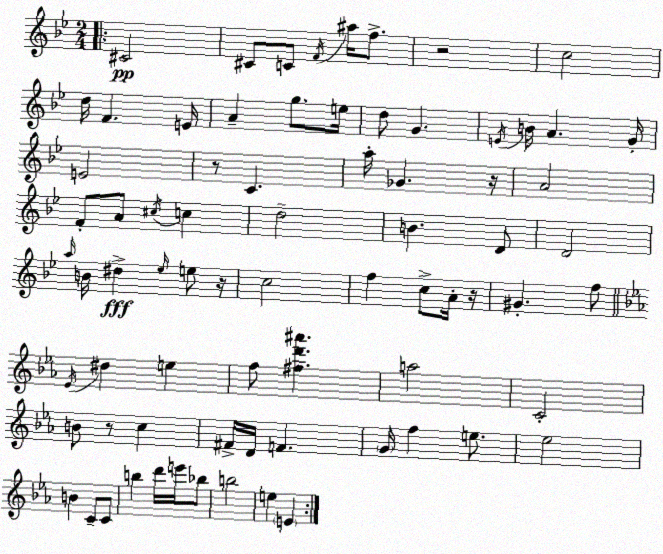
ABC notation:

X:1
T:
M:2/4
L:1/8
K:Gm
|: !pp!^C4 | ^C =C {/F/2} ^a/2 !accent!f3/2 | z4 | c4 |
d/2 F3 =E/2 | !tenuto!A2 g3/2 =e/2 | d G3 | {/=E/2} =B/2 A3 .G/2 |
=E4 | z C3 | .a/2 _G3 z/2 | A4 |
.F A {/^c/2} =c2 | !tenuto!d4 | =B3 D | D4 |
{a/2} =B/2 !fff!!accent!^d2 {e/2} =e z/2 | c4 | f2 !accent!c .A/2 z/2 | .^G3 f ||
K:Eb
{/E/2} ^d2 =e2 | f [^fd'^a']3 | =a4 | .C4 |
=B z c2 | !accent!^F/2 D/2 =F3 | G/2 f2 =e3/2 | e4 |
=B2 !tenuto!C C | =b2 d'/2 =e'/2 _b | =b4 | =e2 =E2 :|